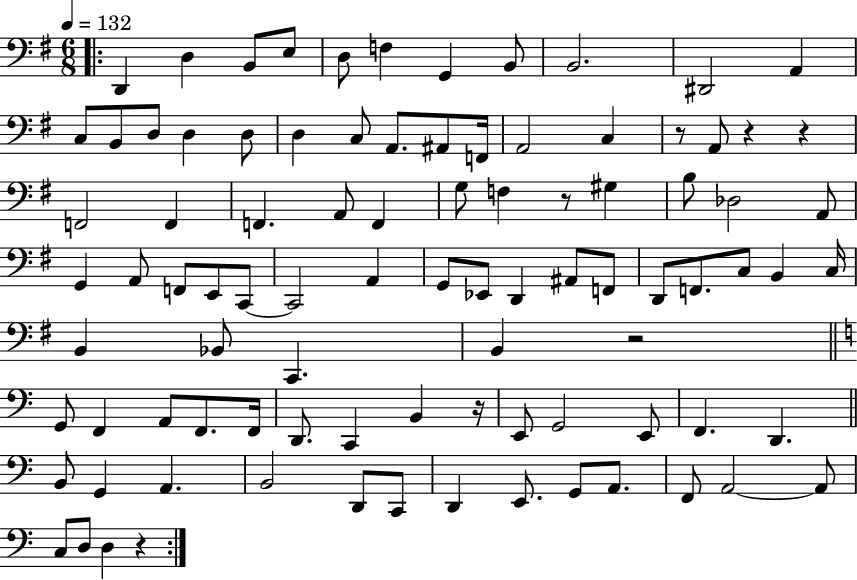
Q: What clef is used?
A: bass